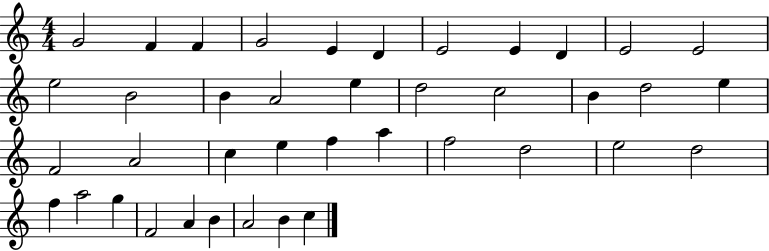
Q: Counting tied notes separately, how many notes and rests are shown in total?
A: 40